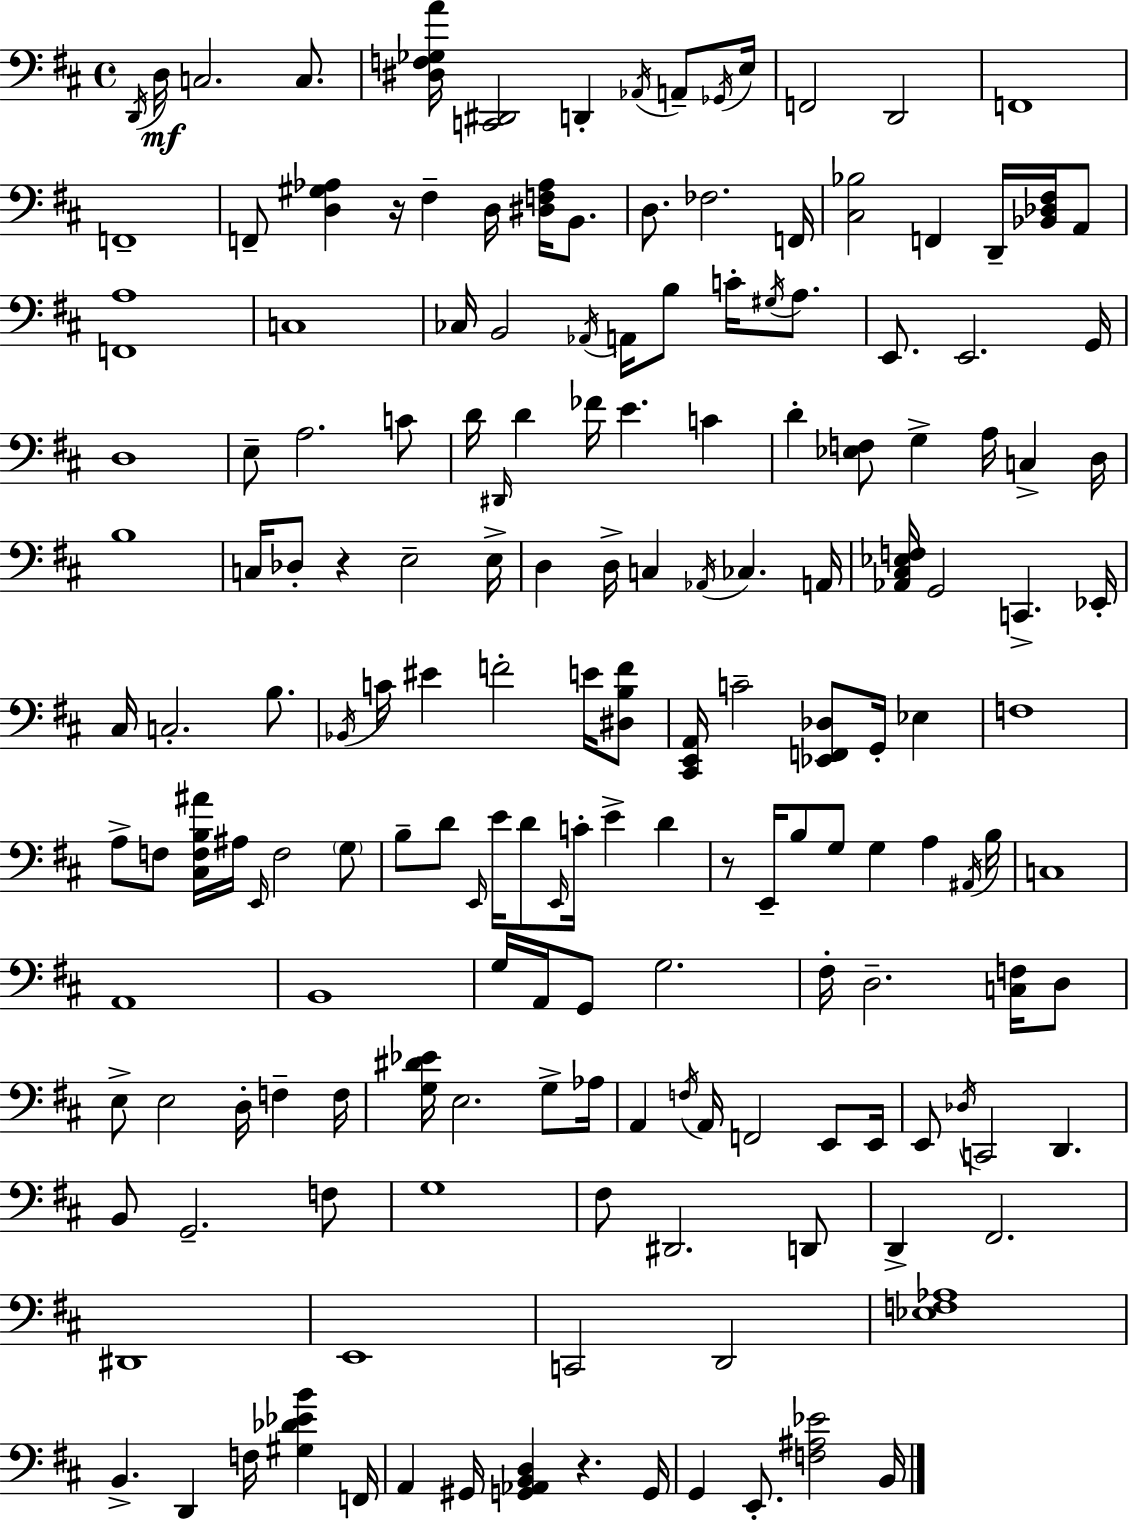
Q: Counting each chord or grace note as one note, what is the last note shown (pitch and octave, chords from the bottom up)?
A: B2